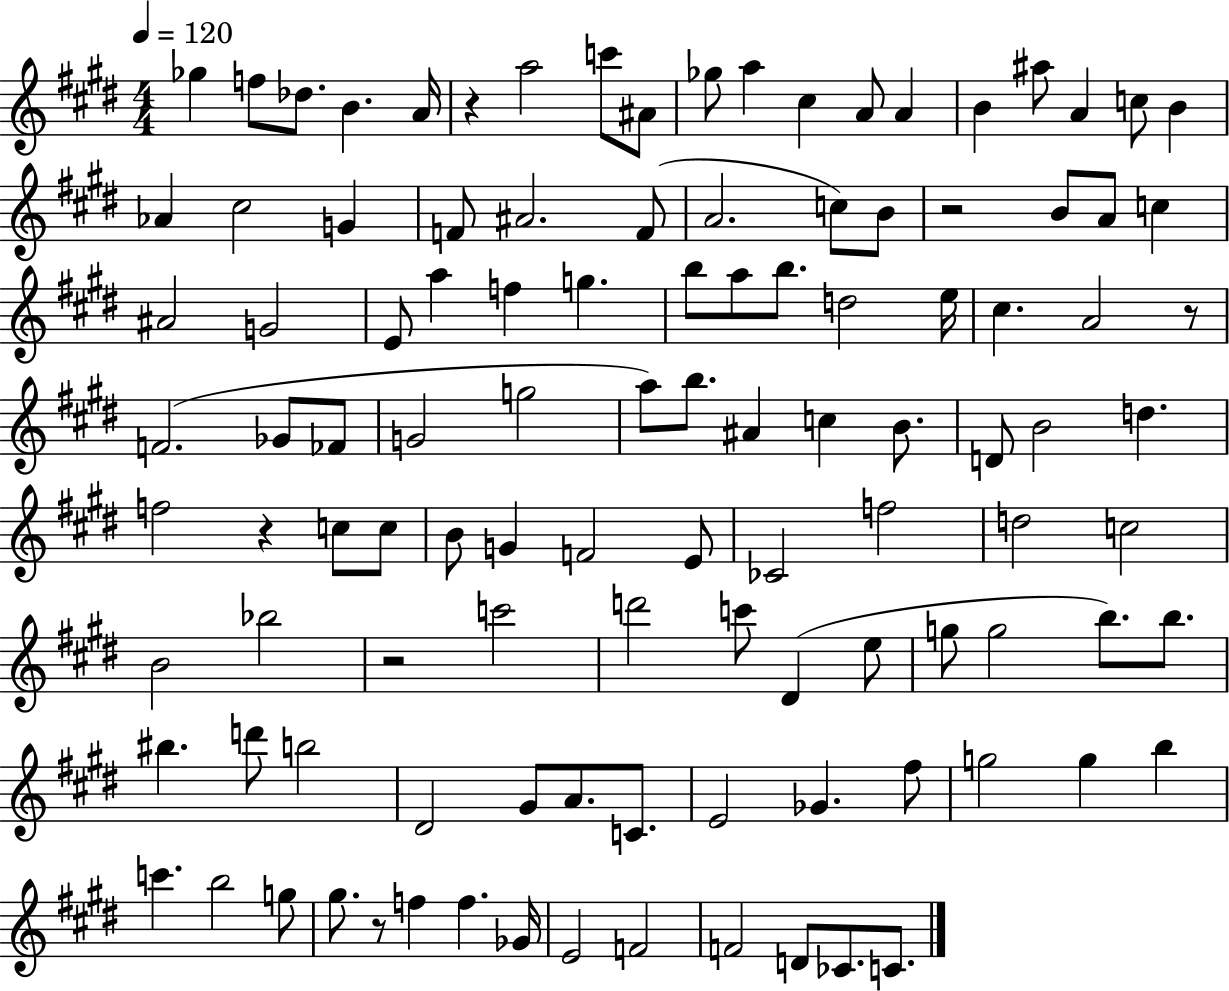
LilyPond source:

{
  \clef treble
  \numericTimeSignature
  \time 4/4
  \key e \major
  \tempo 4 = 120
  ges''4 f''8 des''8. b'4. a'16 | r4 a''2 c'''8 ais'8 | ges''8 a''4 cis''4 a'8 a'4 | b'4 ais''8 a'4 c''8 b'4 | \break aes'4 cis''2 g'4 | f'8 ais'2. f'8( | a'2. c''8) b'8 | r2 b'8 a'8 c''4 | \break ais'2 g'2 | e'8 a''4 f''4 g''4. | b''8 a''8 b''8. d''2 e''16 | cis''4. a'2 r8 | \break f'2.( ges'8 fes'8 | g'2 g''2 | a''8) b''8. ais'4 c''4 b'8. | d'8 b'2 d''4. | \break f''2 r4 c''8 c''8 | b'8 g'4 f'2 e'8 | ces'2 f''2 | d''2 c''2 | \break b'2 bes''2 | r2 c'''2 | d'''2 c'''8 dis'4( e''8 | g''8 g''2 b''8.) b''8. | \break bis''4. d'''8 b''2 | dis'2 gis'8 a'8. c'8. | e'2 ges'4. fis''8 | g''2 g''4 b''4 | \break c'''4. b''2 g''8 | gis''8. r8 f''4 f''4. ges'16 | e'2 f'2 | f'2 d'8 ces'8. c'8. | \break \bar "|."
}